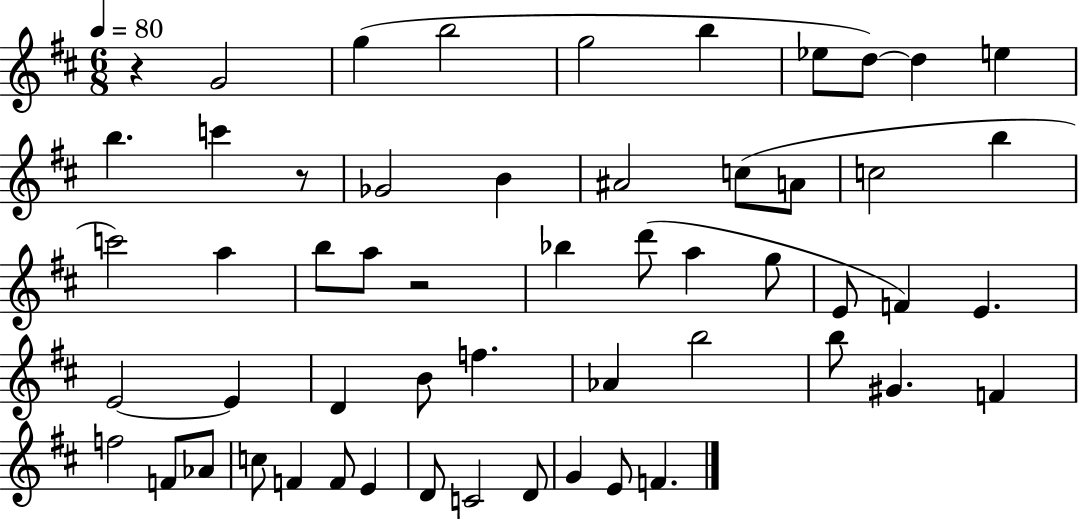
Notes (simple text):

R/q G4/h G5/q B5/h G5/h B5/q Eb5/e D5/e D5/q E5/q B5/q. C6/q R/e Gb4/h B4/q A#4/h C5/e A4/e C5/h B5/q C6/h A5/q B5/e A5/e R/h Bb5/q D6/e A5/q G5/e E4/e F4/q E4/q. E4/h E4/q D4/q B4/e F5/q. Ab4/q B5/h B5/e G#4/q. F4/q F5/h F4/e Ab4/e C5/e F4/q F4/e E4/q D4/e C4/h D4/e G4/q E4/e F4/q.